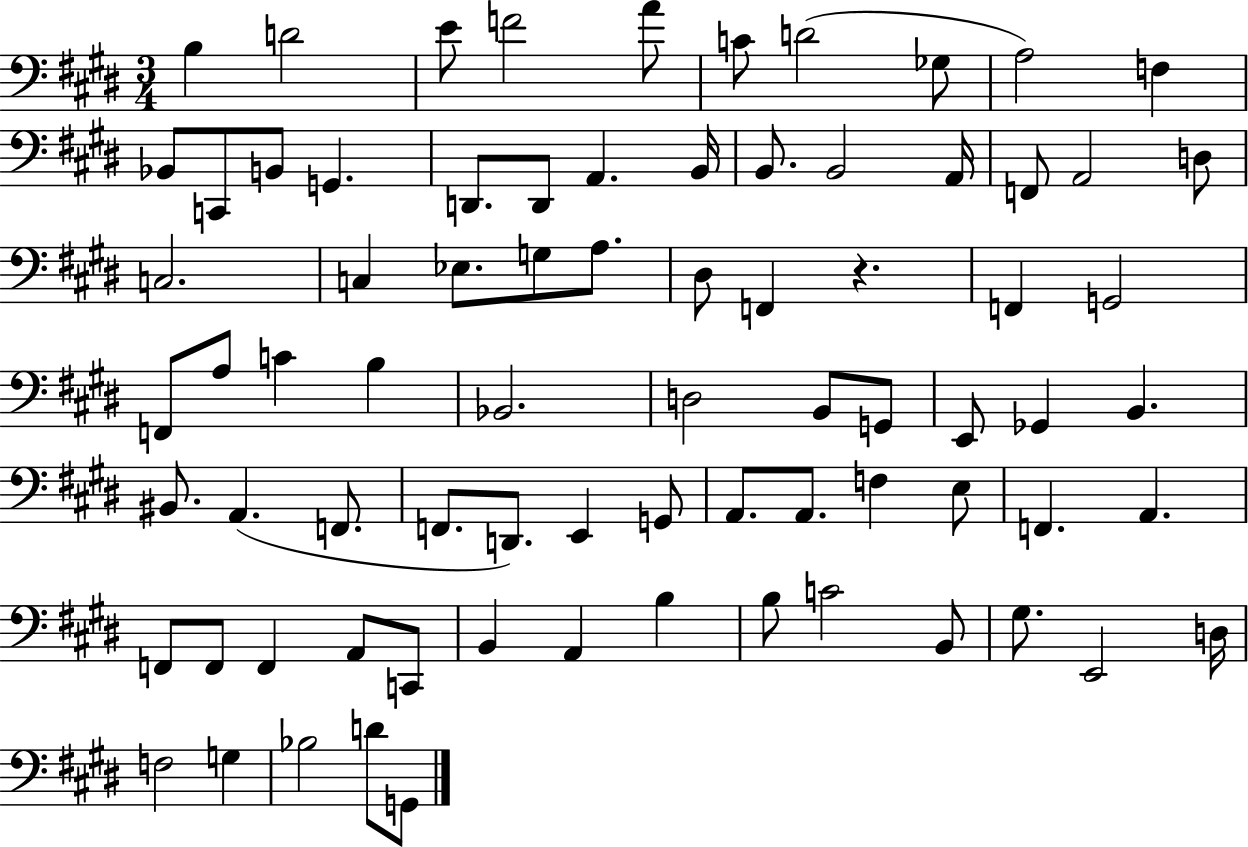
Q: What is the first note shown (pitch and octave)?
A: B3